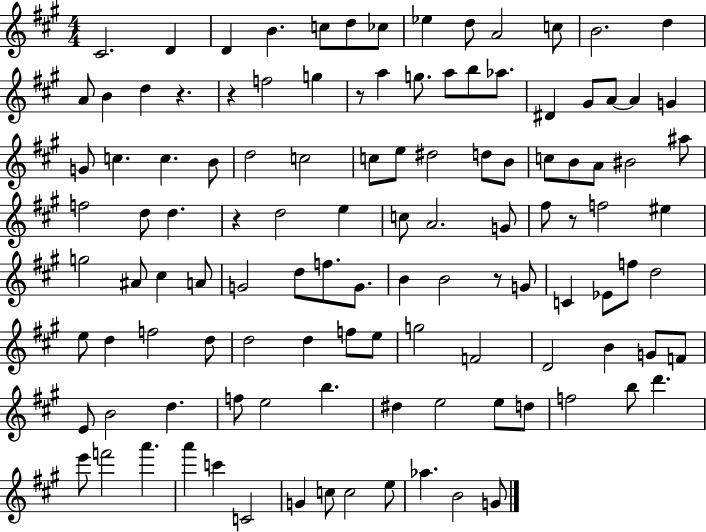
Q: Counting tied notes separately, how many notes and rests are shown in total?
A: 116